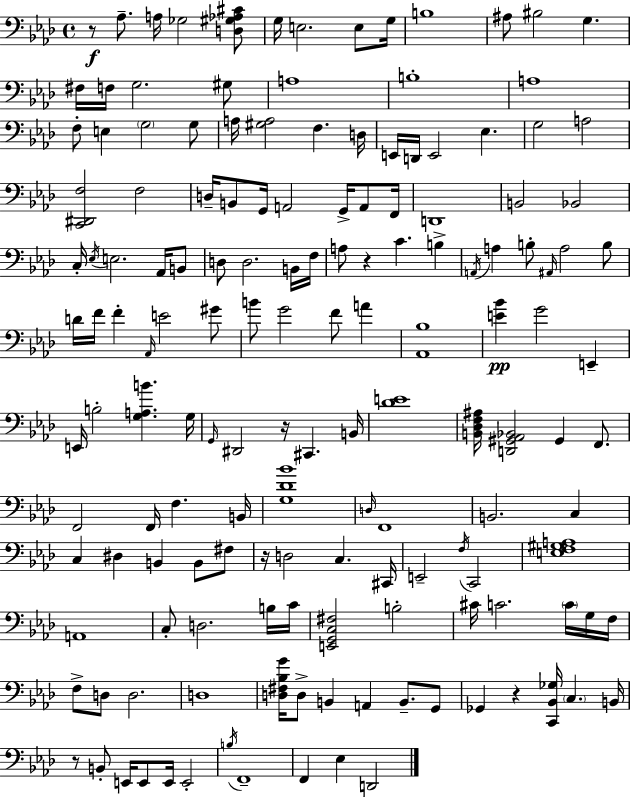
R/e Ab3/e. A3/s Gb3/h [D3,G#3,Ab3,C#4]/e G3/s E3/h. E3/e G3/s B3/w A#3/e B#3/h G3/q. F#3/s F3/s G3/h. G#3/e A3/w B3/w A3/w F3/e E3/q G3/h G3/e A3/s [G#3,A3]/h F3/q. D3/s E2/s D2/s E2/h Eb3/q. G3/h A3/h [C2,D#2,F3]/h F3/h D3/s B2/e G2/s A2/h G2/s A2/e F2/s D2/w B2/h Bb2/h C3/s {Eb3/s} E3/h. Ab2/s B2/e D3/e D3/h. B2/s F3/s A3/e R/q C4/q. B3/q {A2/s} A3/q B3/e {A#2/s} A3/h B3/e D4/s F4/s F4/q {Ab2/s} E4/h G#4/e B4/e G4/h F4/e A4/q [Ab2,Bb3]/w [E4,Bb4]/q G4/h E2/q E2/s B3/h [G3,A3,B4]/q. G3/s {G2/s} D#2/h R/s C#2/q. B2/s [Db4,E4]/w [B2,Db3,F3,A#3]/s [D2,G#2,Ab2,Bb2]/h G#2/q F2/e. F2/h F2/s F3/q. B2/s [G3,Db4,Bb4]/w {D3/s} F2/w B2/h. C3/q C3/q D#3/q B2/q B2/e F#3/e R/s D3/h C3/q. C#2/s E2/h {F3/s} C2/h [E3,F3,G#3,A3]/w A2/w C3/e D3/h. B3/s C4/s [E2,G2,C3,F#3]/h B3/h C#4/s C4/h. C4/s G3/s F3/s F3/e D3/e D3/h. D3/w [D3,F#3,Bb3,G4]/s D3/e B2/q A2/q B2/e. G2/e Gb2/q R/q [C2,Bb2,Gb3]/s C3/q. B2/s R/e B2/e E2/s E2/e E2/s E2/h {B3/s} F2/w F2/q Eb3/q D2/h